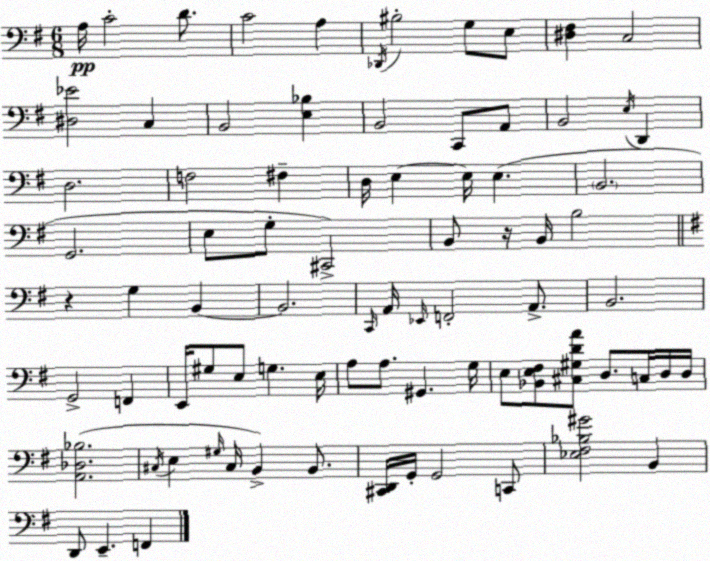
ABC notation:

X:1
T:
M:6/8
L:1/8
K:Em clef=bass
!pp!A,/2 .C4 D3/2 | C4 A,2 | {/_D,,/2} .^B,4 G, E, | [^D,F,]2 C,4 |
[^D,_E]4 C,2 | B,,4 [E,_B,]2 | B,,4 C,, A,, | B,,4 {/E,/2} D,,2 |
D,6 | =F,4 !tenuto!^F,2 | D,/2 E,2- E,/2 (E,3 | B,,6 |
G,,6 | E, .G, !accent!^C,,4) | B,, z/2 B,,/2 B,4 ||
K:G clef=bass
z2 G,2 B,,2- | B,,6 | {C,,/2} A,,/2 {_E,,/2} .=F,,4 !accent!A,,3/2 | B,,6 |
!accent!G,,4 =F,,2 | E,,/2 ^G, E, =G,3 E,/2 | A, A,3/2 ^G,,3 =G,/2 | E, [_B,,E,F,] [^C,^G,DA] D,3/2 =C,/2 D,/2 D,/2 |
([A,,_D,_B,]6 | {/^C,/2} E,2 {^G,/2} ^C,/2 !accent!B,,2) B,,3/2 | [^C,,D,,]/2 .G,,/2 G,,4 =C,, | [_E,F,_B,^G]4 =B,,2 |
D,, !tenuto!E,,3 =F,,2 |]